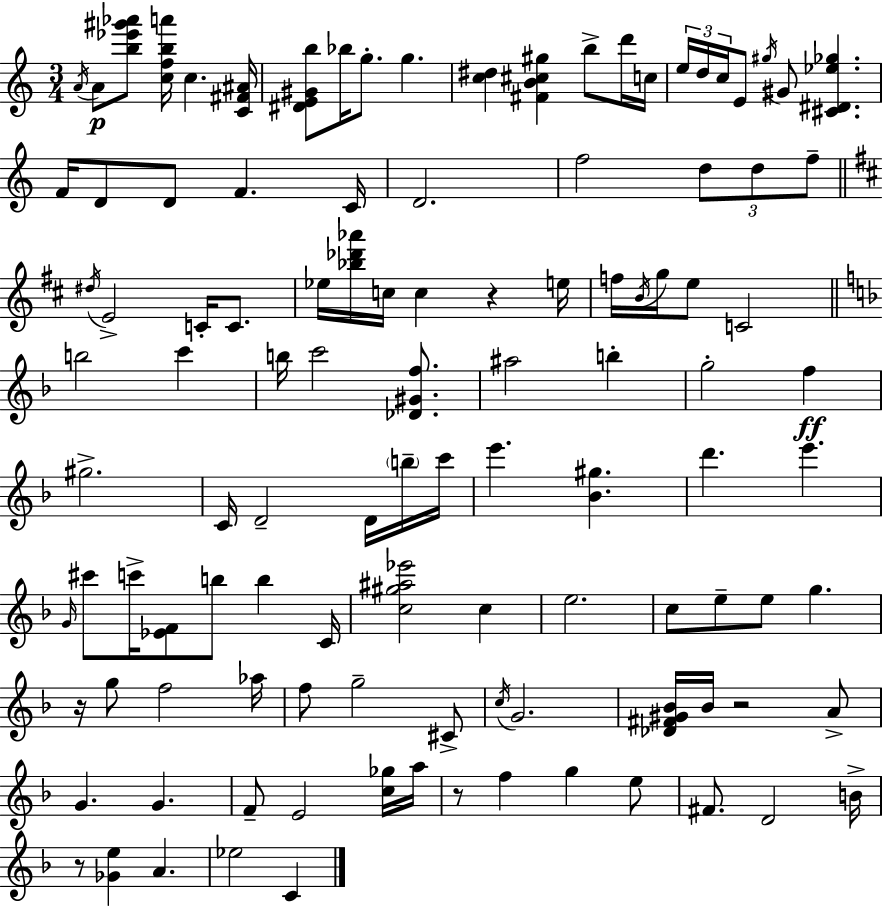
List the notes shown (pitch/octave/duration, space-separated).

{A4/s} A4/e [B5,Eb6,G#6,Ab6]/e [C5,F5,B5,A6]/s C5/q. [C4,F#4,A#4]/s [D#4,E4,G#4,B5]/e Bb5/s G5/e. G5/q. [C5,D#5]/q [F#4,B4,C#5,G#5]/q B5/e D6/s C5/s 3(E5/s D5/s C5/s) E4/e {G#5/s} G#4/e [C#4,D#4,Eb5,Gb5]/q. F4/s D4/e D4/e F4/q. C4/s D4/h. F5/h 3(D5/e D5/e F5/e) {D#5/s} E4/h C4/s C4/e. Eb5/s [Bb5,Db6,Ab6]/s C5/s C5/q R/q E5/s F5/s {B4/s} G5/s E5/e C4/h B5/h C6/q B5/s C6/h [Db4,G#4,F5]/e. A#5/h B5/q G5/h F5/q G#5/h. C4/s D4/h D4/s B5/s C6/s E6/q. [Bb4,G#5]/q. D6/q. E6/q. {G4/s} C#6/e C6/s [Eb4,F4]/e B5/e B5/q C4/s [C5,G#5,A#5,Eb6]/h C5/q E5/h. C5/e E5/e E5/e G5/q. R/s G5/e F5/h Ab5/s F5/e G5/h C#4/e {C5/s} G4/h. [Db4,F#4,G#4,Bb4]/s Bb4/s R/h A4/e G4/q. G4/q. F4/e E4/h [C5,Gb5]/s A5/s R/e F5/q G5/q E5/e F#4/e. D4/h B4/s R/e [Gb4,E5]/q A4/q. Eb5/h C4/q